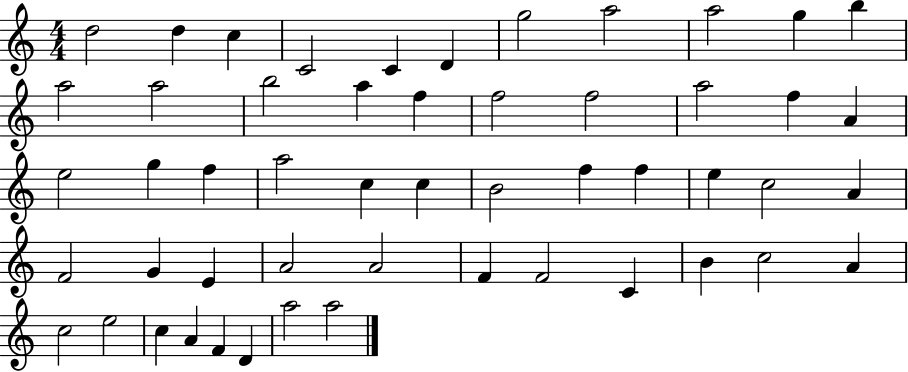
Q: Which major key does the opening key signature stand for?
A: C major